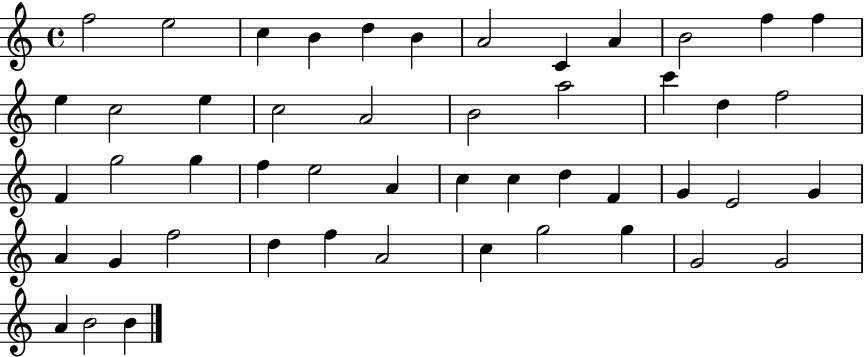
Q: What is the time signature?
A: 4/4